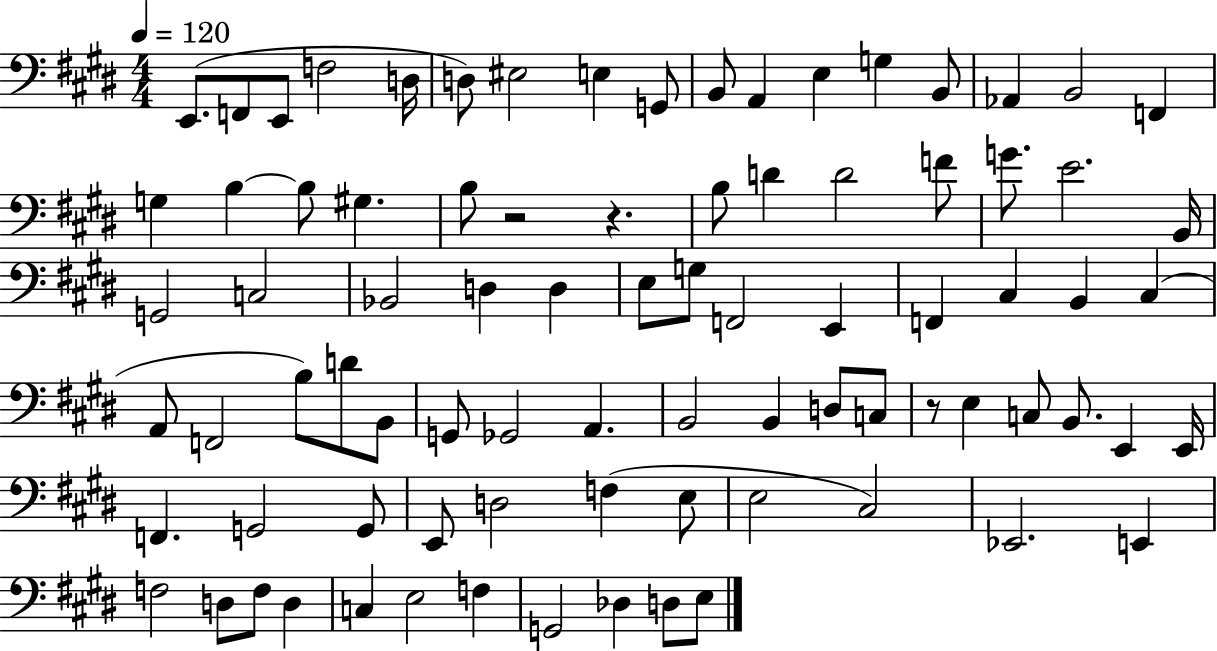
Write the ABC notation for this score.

X:1
T:
M:4/4
L:1/8
Q:1/4=120
K:E clef=bass
(E,,3/2 =F,, E,, =F,4 =D,/2 | =D,) ^E,4 =E,2 =G,, | B,, A,,2 E,2 =G,2 B,, | _A,,2 B,,4 =F,,2 |
=G,2 B,2- B, ^G,3 | B, z4 z3 | B, =D2 =D4 =F | =G3/2 E6 B,,/2 |
=G,,4 =C,4 | _B,,4 =D,2 =D,2 | E, =G, =F,,4 E,,2 | =F,,2 C,2 B,,2 (C,2 |
A,, =F,,4 B,) =D B,, | =G,, _G,,4 A,,3 | B,,4 B,,2 =D, =C, | z E,2 =C, B,,3/2 E,,2 E,,/2 |
=F,,3 =G,,4 =G,, | E,, =D,4 (=F,2 E, | E,4 C,4) | _E,,6 =E,,2 |
=F,4 =D, =F, =D,2 | =C,2 E,4 =F,2 | =G,,4 _D,2 =D, E, |]